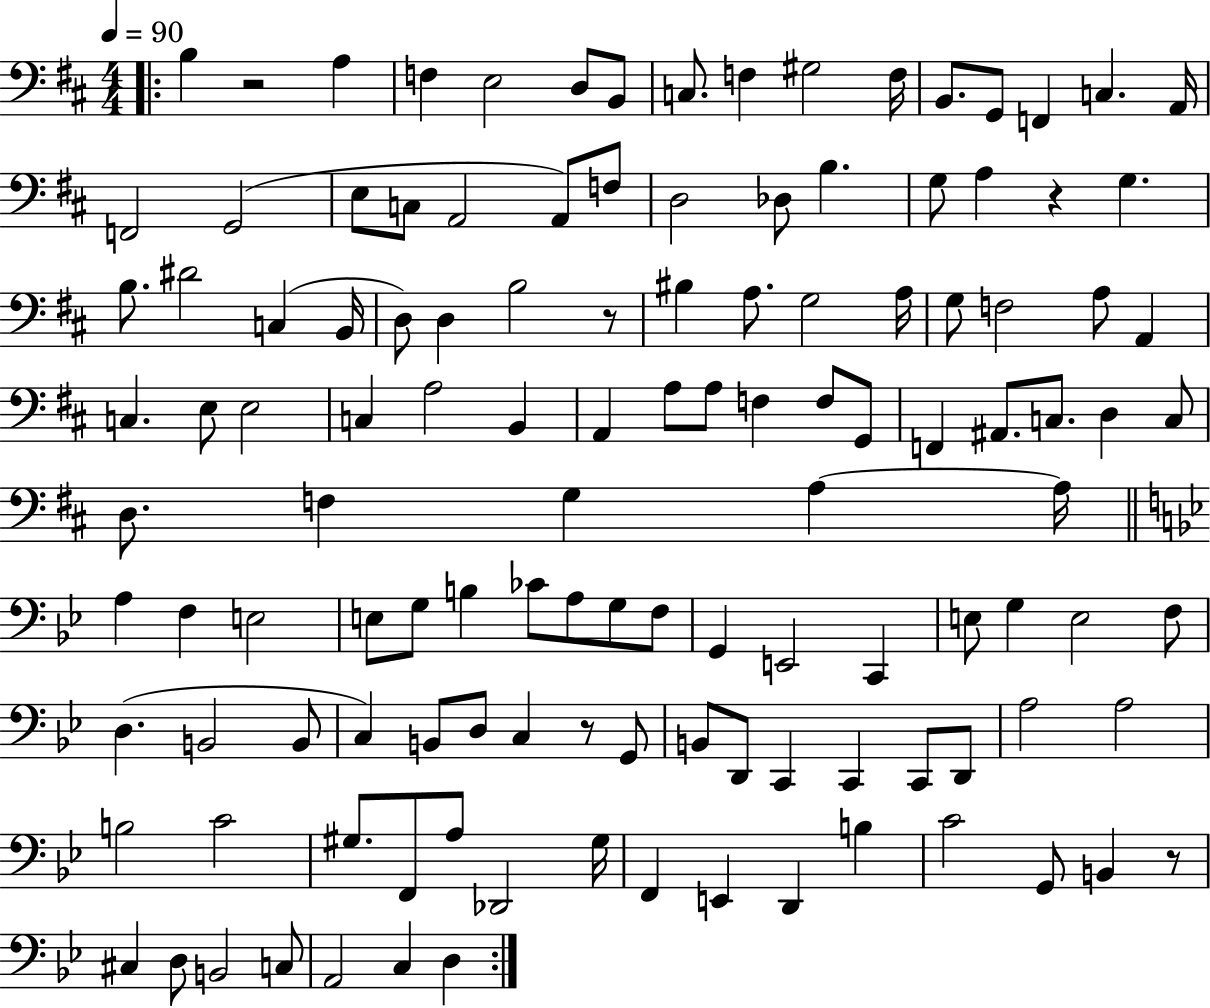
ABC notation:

X:1
T:
M:4/4
L:1/8
Q:1/4=90
K:D clef=bass
|: B,2 z4 A,2 | =F,2 E,4 D, B,, | =C,3/2 =F,2 ^G,4 =F,/2 | B,,3/2 G,, =F,,2 =C,3 A,,/2 |
=F,,4 (G,,4 | E, =C, A,,4 A,,) =F, | D,4 _D, B,3 | G, A,2 z2 G,3 |
B,3/2 ^D4 (=C,2 B,,/2 | D,) D,2 B,4 z | ^B,2 A,3/2 G,4 A,/2 | G, =F,4 A, A,,2 |
=C,3 E, E,4 | =C,2 A,4 B,,2 | A,,2 A, A, =F,2 =F, G,, | =F,,2 ^A,,3/2 =C,3/2 D,2 =C, |
D,3/2 =F,2 G,2 A,2- A,/2 ||
K:Gm clef=bass
A,2 F,2 =E,4 | =E, G, =B,2 _C A, G, F, | G,,2 =E,,4 C,,2 | =E, G,2 =E,4 F, |
(D,3 =B,,4 =B,, | C,2) =B,, D, C,2 z G,, | =B,, D,, C,,2 C,,2 C,, D,, | A,4 A,4 |
=B,4 C4 | ^G,3/2 F,, A, _D,,4 ^G,/2 | F,,2 =E,,2 D,,2 =B,2 | C4 G,, =B,,2 z |
^C,2 D, =B,,4 =C, | A,,4 C,2 D,2 :|